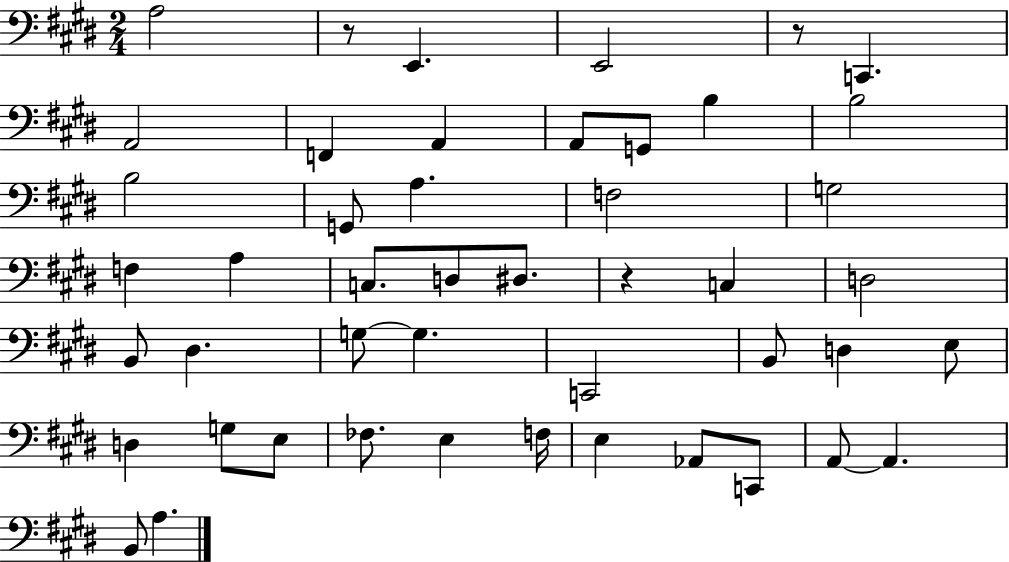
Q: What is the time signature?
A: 2/4